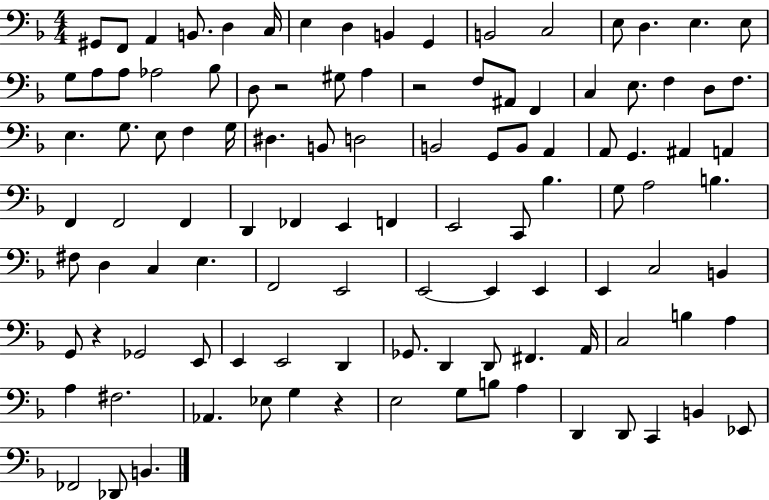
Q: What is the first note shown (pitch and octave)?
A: G#2